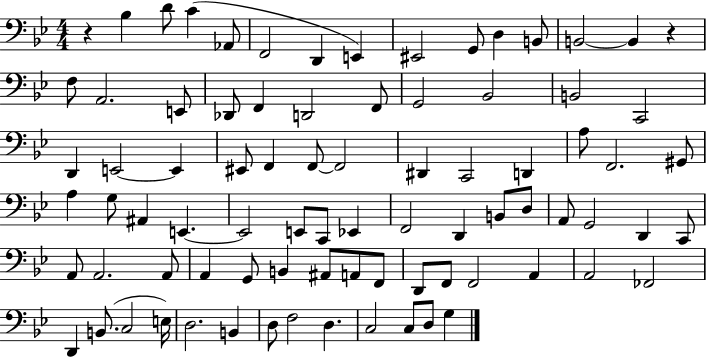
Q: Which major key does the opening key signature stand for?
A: Bb major